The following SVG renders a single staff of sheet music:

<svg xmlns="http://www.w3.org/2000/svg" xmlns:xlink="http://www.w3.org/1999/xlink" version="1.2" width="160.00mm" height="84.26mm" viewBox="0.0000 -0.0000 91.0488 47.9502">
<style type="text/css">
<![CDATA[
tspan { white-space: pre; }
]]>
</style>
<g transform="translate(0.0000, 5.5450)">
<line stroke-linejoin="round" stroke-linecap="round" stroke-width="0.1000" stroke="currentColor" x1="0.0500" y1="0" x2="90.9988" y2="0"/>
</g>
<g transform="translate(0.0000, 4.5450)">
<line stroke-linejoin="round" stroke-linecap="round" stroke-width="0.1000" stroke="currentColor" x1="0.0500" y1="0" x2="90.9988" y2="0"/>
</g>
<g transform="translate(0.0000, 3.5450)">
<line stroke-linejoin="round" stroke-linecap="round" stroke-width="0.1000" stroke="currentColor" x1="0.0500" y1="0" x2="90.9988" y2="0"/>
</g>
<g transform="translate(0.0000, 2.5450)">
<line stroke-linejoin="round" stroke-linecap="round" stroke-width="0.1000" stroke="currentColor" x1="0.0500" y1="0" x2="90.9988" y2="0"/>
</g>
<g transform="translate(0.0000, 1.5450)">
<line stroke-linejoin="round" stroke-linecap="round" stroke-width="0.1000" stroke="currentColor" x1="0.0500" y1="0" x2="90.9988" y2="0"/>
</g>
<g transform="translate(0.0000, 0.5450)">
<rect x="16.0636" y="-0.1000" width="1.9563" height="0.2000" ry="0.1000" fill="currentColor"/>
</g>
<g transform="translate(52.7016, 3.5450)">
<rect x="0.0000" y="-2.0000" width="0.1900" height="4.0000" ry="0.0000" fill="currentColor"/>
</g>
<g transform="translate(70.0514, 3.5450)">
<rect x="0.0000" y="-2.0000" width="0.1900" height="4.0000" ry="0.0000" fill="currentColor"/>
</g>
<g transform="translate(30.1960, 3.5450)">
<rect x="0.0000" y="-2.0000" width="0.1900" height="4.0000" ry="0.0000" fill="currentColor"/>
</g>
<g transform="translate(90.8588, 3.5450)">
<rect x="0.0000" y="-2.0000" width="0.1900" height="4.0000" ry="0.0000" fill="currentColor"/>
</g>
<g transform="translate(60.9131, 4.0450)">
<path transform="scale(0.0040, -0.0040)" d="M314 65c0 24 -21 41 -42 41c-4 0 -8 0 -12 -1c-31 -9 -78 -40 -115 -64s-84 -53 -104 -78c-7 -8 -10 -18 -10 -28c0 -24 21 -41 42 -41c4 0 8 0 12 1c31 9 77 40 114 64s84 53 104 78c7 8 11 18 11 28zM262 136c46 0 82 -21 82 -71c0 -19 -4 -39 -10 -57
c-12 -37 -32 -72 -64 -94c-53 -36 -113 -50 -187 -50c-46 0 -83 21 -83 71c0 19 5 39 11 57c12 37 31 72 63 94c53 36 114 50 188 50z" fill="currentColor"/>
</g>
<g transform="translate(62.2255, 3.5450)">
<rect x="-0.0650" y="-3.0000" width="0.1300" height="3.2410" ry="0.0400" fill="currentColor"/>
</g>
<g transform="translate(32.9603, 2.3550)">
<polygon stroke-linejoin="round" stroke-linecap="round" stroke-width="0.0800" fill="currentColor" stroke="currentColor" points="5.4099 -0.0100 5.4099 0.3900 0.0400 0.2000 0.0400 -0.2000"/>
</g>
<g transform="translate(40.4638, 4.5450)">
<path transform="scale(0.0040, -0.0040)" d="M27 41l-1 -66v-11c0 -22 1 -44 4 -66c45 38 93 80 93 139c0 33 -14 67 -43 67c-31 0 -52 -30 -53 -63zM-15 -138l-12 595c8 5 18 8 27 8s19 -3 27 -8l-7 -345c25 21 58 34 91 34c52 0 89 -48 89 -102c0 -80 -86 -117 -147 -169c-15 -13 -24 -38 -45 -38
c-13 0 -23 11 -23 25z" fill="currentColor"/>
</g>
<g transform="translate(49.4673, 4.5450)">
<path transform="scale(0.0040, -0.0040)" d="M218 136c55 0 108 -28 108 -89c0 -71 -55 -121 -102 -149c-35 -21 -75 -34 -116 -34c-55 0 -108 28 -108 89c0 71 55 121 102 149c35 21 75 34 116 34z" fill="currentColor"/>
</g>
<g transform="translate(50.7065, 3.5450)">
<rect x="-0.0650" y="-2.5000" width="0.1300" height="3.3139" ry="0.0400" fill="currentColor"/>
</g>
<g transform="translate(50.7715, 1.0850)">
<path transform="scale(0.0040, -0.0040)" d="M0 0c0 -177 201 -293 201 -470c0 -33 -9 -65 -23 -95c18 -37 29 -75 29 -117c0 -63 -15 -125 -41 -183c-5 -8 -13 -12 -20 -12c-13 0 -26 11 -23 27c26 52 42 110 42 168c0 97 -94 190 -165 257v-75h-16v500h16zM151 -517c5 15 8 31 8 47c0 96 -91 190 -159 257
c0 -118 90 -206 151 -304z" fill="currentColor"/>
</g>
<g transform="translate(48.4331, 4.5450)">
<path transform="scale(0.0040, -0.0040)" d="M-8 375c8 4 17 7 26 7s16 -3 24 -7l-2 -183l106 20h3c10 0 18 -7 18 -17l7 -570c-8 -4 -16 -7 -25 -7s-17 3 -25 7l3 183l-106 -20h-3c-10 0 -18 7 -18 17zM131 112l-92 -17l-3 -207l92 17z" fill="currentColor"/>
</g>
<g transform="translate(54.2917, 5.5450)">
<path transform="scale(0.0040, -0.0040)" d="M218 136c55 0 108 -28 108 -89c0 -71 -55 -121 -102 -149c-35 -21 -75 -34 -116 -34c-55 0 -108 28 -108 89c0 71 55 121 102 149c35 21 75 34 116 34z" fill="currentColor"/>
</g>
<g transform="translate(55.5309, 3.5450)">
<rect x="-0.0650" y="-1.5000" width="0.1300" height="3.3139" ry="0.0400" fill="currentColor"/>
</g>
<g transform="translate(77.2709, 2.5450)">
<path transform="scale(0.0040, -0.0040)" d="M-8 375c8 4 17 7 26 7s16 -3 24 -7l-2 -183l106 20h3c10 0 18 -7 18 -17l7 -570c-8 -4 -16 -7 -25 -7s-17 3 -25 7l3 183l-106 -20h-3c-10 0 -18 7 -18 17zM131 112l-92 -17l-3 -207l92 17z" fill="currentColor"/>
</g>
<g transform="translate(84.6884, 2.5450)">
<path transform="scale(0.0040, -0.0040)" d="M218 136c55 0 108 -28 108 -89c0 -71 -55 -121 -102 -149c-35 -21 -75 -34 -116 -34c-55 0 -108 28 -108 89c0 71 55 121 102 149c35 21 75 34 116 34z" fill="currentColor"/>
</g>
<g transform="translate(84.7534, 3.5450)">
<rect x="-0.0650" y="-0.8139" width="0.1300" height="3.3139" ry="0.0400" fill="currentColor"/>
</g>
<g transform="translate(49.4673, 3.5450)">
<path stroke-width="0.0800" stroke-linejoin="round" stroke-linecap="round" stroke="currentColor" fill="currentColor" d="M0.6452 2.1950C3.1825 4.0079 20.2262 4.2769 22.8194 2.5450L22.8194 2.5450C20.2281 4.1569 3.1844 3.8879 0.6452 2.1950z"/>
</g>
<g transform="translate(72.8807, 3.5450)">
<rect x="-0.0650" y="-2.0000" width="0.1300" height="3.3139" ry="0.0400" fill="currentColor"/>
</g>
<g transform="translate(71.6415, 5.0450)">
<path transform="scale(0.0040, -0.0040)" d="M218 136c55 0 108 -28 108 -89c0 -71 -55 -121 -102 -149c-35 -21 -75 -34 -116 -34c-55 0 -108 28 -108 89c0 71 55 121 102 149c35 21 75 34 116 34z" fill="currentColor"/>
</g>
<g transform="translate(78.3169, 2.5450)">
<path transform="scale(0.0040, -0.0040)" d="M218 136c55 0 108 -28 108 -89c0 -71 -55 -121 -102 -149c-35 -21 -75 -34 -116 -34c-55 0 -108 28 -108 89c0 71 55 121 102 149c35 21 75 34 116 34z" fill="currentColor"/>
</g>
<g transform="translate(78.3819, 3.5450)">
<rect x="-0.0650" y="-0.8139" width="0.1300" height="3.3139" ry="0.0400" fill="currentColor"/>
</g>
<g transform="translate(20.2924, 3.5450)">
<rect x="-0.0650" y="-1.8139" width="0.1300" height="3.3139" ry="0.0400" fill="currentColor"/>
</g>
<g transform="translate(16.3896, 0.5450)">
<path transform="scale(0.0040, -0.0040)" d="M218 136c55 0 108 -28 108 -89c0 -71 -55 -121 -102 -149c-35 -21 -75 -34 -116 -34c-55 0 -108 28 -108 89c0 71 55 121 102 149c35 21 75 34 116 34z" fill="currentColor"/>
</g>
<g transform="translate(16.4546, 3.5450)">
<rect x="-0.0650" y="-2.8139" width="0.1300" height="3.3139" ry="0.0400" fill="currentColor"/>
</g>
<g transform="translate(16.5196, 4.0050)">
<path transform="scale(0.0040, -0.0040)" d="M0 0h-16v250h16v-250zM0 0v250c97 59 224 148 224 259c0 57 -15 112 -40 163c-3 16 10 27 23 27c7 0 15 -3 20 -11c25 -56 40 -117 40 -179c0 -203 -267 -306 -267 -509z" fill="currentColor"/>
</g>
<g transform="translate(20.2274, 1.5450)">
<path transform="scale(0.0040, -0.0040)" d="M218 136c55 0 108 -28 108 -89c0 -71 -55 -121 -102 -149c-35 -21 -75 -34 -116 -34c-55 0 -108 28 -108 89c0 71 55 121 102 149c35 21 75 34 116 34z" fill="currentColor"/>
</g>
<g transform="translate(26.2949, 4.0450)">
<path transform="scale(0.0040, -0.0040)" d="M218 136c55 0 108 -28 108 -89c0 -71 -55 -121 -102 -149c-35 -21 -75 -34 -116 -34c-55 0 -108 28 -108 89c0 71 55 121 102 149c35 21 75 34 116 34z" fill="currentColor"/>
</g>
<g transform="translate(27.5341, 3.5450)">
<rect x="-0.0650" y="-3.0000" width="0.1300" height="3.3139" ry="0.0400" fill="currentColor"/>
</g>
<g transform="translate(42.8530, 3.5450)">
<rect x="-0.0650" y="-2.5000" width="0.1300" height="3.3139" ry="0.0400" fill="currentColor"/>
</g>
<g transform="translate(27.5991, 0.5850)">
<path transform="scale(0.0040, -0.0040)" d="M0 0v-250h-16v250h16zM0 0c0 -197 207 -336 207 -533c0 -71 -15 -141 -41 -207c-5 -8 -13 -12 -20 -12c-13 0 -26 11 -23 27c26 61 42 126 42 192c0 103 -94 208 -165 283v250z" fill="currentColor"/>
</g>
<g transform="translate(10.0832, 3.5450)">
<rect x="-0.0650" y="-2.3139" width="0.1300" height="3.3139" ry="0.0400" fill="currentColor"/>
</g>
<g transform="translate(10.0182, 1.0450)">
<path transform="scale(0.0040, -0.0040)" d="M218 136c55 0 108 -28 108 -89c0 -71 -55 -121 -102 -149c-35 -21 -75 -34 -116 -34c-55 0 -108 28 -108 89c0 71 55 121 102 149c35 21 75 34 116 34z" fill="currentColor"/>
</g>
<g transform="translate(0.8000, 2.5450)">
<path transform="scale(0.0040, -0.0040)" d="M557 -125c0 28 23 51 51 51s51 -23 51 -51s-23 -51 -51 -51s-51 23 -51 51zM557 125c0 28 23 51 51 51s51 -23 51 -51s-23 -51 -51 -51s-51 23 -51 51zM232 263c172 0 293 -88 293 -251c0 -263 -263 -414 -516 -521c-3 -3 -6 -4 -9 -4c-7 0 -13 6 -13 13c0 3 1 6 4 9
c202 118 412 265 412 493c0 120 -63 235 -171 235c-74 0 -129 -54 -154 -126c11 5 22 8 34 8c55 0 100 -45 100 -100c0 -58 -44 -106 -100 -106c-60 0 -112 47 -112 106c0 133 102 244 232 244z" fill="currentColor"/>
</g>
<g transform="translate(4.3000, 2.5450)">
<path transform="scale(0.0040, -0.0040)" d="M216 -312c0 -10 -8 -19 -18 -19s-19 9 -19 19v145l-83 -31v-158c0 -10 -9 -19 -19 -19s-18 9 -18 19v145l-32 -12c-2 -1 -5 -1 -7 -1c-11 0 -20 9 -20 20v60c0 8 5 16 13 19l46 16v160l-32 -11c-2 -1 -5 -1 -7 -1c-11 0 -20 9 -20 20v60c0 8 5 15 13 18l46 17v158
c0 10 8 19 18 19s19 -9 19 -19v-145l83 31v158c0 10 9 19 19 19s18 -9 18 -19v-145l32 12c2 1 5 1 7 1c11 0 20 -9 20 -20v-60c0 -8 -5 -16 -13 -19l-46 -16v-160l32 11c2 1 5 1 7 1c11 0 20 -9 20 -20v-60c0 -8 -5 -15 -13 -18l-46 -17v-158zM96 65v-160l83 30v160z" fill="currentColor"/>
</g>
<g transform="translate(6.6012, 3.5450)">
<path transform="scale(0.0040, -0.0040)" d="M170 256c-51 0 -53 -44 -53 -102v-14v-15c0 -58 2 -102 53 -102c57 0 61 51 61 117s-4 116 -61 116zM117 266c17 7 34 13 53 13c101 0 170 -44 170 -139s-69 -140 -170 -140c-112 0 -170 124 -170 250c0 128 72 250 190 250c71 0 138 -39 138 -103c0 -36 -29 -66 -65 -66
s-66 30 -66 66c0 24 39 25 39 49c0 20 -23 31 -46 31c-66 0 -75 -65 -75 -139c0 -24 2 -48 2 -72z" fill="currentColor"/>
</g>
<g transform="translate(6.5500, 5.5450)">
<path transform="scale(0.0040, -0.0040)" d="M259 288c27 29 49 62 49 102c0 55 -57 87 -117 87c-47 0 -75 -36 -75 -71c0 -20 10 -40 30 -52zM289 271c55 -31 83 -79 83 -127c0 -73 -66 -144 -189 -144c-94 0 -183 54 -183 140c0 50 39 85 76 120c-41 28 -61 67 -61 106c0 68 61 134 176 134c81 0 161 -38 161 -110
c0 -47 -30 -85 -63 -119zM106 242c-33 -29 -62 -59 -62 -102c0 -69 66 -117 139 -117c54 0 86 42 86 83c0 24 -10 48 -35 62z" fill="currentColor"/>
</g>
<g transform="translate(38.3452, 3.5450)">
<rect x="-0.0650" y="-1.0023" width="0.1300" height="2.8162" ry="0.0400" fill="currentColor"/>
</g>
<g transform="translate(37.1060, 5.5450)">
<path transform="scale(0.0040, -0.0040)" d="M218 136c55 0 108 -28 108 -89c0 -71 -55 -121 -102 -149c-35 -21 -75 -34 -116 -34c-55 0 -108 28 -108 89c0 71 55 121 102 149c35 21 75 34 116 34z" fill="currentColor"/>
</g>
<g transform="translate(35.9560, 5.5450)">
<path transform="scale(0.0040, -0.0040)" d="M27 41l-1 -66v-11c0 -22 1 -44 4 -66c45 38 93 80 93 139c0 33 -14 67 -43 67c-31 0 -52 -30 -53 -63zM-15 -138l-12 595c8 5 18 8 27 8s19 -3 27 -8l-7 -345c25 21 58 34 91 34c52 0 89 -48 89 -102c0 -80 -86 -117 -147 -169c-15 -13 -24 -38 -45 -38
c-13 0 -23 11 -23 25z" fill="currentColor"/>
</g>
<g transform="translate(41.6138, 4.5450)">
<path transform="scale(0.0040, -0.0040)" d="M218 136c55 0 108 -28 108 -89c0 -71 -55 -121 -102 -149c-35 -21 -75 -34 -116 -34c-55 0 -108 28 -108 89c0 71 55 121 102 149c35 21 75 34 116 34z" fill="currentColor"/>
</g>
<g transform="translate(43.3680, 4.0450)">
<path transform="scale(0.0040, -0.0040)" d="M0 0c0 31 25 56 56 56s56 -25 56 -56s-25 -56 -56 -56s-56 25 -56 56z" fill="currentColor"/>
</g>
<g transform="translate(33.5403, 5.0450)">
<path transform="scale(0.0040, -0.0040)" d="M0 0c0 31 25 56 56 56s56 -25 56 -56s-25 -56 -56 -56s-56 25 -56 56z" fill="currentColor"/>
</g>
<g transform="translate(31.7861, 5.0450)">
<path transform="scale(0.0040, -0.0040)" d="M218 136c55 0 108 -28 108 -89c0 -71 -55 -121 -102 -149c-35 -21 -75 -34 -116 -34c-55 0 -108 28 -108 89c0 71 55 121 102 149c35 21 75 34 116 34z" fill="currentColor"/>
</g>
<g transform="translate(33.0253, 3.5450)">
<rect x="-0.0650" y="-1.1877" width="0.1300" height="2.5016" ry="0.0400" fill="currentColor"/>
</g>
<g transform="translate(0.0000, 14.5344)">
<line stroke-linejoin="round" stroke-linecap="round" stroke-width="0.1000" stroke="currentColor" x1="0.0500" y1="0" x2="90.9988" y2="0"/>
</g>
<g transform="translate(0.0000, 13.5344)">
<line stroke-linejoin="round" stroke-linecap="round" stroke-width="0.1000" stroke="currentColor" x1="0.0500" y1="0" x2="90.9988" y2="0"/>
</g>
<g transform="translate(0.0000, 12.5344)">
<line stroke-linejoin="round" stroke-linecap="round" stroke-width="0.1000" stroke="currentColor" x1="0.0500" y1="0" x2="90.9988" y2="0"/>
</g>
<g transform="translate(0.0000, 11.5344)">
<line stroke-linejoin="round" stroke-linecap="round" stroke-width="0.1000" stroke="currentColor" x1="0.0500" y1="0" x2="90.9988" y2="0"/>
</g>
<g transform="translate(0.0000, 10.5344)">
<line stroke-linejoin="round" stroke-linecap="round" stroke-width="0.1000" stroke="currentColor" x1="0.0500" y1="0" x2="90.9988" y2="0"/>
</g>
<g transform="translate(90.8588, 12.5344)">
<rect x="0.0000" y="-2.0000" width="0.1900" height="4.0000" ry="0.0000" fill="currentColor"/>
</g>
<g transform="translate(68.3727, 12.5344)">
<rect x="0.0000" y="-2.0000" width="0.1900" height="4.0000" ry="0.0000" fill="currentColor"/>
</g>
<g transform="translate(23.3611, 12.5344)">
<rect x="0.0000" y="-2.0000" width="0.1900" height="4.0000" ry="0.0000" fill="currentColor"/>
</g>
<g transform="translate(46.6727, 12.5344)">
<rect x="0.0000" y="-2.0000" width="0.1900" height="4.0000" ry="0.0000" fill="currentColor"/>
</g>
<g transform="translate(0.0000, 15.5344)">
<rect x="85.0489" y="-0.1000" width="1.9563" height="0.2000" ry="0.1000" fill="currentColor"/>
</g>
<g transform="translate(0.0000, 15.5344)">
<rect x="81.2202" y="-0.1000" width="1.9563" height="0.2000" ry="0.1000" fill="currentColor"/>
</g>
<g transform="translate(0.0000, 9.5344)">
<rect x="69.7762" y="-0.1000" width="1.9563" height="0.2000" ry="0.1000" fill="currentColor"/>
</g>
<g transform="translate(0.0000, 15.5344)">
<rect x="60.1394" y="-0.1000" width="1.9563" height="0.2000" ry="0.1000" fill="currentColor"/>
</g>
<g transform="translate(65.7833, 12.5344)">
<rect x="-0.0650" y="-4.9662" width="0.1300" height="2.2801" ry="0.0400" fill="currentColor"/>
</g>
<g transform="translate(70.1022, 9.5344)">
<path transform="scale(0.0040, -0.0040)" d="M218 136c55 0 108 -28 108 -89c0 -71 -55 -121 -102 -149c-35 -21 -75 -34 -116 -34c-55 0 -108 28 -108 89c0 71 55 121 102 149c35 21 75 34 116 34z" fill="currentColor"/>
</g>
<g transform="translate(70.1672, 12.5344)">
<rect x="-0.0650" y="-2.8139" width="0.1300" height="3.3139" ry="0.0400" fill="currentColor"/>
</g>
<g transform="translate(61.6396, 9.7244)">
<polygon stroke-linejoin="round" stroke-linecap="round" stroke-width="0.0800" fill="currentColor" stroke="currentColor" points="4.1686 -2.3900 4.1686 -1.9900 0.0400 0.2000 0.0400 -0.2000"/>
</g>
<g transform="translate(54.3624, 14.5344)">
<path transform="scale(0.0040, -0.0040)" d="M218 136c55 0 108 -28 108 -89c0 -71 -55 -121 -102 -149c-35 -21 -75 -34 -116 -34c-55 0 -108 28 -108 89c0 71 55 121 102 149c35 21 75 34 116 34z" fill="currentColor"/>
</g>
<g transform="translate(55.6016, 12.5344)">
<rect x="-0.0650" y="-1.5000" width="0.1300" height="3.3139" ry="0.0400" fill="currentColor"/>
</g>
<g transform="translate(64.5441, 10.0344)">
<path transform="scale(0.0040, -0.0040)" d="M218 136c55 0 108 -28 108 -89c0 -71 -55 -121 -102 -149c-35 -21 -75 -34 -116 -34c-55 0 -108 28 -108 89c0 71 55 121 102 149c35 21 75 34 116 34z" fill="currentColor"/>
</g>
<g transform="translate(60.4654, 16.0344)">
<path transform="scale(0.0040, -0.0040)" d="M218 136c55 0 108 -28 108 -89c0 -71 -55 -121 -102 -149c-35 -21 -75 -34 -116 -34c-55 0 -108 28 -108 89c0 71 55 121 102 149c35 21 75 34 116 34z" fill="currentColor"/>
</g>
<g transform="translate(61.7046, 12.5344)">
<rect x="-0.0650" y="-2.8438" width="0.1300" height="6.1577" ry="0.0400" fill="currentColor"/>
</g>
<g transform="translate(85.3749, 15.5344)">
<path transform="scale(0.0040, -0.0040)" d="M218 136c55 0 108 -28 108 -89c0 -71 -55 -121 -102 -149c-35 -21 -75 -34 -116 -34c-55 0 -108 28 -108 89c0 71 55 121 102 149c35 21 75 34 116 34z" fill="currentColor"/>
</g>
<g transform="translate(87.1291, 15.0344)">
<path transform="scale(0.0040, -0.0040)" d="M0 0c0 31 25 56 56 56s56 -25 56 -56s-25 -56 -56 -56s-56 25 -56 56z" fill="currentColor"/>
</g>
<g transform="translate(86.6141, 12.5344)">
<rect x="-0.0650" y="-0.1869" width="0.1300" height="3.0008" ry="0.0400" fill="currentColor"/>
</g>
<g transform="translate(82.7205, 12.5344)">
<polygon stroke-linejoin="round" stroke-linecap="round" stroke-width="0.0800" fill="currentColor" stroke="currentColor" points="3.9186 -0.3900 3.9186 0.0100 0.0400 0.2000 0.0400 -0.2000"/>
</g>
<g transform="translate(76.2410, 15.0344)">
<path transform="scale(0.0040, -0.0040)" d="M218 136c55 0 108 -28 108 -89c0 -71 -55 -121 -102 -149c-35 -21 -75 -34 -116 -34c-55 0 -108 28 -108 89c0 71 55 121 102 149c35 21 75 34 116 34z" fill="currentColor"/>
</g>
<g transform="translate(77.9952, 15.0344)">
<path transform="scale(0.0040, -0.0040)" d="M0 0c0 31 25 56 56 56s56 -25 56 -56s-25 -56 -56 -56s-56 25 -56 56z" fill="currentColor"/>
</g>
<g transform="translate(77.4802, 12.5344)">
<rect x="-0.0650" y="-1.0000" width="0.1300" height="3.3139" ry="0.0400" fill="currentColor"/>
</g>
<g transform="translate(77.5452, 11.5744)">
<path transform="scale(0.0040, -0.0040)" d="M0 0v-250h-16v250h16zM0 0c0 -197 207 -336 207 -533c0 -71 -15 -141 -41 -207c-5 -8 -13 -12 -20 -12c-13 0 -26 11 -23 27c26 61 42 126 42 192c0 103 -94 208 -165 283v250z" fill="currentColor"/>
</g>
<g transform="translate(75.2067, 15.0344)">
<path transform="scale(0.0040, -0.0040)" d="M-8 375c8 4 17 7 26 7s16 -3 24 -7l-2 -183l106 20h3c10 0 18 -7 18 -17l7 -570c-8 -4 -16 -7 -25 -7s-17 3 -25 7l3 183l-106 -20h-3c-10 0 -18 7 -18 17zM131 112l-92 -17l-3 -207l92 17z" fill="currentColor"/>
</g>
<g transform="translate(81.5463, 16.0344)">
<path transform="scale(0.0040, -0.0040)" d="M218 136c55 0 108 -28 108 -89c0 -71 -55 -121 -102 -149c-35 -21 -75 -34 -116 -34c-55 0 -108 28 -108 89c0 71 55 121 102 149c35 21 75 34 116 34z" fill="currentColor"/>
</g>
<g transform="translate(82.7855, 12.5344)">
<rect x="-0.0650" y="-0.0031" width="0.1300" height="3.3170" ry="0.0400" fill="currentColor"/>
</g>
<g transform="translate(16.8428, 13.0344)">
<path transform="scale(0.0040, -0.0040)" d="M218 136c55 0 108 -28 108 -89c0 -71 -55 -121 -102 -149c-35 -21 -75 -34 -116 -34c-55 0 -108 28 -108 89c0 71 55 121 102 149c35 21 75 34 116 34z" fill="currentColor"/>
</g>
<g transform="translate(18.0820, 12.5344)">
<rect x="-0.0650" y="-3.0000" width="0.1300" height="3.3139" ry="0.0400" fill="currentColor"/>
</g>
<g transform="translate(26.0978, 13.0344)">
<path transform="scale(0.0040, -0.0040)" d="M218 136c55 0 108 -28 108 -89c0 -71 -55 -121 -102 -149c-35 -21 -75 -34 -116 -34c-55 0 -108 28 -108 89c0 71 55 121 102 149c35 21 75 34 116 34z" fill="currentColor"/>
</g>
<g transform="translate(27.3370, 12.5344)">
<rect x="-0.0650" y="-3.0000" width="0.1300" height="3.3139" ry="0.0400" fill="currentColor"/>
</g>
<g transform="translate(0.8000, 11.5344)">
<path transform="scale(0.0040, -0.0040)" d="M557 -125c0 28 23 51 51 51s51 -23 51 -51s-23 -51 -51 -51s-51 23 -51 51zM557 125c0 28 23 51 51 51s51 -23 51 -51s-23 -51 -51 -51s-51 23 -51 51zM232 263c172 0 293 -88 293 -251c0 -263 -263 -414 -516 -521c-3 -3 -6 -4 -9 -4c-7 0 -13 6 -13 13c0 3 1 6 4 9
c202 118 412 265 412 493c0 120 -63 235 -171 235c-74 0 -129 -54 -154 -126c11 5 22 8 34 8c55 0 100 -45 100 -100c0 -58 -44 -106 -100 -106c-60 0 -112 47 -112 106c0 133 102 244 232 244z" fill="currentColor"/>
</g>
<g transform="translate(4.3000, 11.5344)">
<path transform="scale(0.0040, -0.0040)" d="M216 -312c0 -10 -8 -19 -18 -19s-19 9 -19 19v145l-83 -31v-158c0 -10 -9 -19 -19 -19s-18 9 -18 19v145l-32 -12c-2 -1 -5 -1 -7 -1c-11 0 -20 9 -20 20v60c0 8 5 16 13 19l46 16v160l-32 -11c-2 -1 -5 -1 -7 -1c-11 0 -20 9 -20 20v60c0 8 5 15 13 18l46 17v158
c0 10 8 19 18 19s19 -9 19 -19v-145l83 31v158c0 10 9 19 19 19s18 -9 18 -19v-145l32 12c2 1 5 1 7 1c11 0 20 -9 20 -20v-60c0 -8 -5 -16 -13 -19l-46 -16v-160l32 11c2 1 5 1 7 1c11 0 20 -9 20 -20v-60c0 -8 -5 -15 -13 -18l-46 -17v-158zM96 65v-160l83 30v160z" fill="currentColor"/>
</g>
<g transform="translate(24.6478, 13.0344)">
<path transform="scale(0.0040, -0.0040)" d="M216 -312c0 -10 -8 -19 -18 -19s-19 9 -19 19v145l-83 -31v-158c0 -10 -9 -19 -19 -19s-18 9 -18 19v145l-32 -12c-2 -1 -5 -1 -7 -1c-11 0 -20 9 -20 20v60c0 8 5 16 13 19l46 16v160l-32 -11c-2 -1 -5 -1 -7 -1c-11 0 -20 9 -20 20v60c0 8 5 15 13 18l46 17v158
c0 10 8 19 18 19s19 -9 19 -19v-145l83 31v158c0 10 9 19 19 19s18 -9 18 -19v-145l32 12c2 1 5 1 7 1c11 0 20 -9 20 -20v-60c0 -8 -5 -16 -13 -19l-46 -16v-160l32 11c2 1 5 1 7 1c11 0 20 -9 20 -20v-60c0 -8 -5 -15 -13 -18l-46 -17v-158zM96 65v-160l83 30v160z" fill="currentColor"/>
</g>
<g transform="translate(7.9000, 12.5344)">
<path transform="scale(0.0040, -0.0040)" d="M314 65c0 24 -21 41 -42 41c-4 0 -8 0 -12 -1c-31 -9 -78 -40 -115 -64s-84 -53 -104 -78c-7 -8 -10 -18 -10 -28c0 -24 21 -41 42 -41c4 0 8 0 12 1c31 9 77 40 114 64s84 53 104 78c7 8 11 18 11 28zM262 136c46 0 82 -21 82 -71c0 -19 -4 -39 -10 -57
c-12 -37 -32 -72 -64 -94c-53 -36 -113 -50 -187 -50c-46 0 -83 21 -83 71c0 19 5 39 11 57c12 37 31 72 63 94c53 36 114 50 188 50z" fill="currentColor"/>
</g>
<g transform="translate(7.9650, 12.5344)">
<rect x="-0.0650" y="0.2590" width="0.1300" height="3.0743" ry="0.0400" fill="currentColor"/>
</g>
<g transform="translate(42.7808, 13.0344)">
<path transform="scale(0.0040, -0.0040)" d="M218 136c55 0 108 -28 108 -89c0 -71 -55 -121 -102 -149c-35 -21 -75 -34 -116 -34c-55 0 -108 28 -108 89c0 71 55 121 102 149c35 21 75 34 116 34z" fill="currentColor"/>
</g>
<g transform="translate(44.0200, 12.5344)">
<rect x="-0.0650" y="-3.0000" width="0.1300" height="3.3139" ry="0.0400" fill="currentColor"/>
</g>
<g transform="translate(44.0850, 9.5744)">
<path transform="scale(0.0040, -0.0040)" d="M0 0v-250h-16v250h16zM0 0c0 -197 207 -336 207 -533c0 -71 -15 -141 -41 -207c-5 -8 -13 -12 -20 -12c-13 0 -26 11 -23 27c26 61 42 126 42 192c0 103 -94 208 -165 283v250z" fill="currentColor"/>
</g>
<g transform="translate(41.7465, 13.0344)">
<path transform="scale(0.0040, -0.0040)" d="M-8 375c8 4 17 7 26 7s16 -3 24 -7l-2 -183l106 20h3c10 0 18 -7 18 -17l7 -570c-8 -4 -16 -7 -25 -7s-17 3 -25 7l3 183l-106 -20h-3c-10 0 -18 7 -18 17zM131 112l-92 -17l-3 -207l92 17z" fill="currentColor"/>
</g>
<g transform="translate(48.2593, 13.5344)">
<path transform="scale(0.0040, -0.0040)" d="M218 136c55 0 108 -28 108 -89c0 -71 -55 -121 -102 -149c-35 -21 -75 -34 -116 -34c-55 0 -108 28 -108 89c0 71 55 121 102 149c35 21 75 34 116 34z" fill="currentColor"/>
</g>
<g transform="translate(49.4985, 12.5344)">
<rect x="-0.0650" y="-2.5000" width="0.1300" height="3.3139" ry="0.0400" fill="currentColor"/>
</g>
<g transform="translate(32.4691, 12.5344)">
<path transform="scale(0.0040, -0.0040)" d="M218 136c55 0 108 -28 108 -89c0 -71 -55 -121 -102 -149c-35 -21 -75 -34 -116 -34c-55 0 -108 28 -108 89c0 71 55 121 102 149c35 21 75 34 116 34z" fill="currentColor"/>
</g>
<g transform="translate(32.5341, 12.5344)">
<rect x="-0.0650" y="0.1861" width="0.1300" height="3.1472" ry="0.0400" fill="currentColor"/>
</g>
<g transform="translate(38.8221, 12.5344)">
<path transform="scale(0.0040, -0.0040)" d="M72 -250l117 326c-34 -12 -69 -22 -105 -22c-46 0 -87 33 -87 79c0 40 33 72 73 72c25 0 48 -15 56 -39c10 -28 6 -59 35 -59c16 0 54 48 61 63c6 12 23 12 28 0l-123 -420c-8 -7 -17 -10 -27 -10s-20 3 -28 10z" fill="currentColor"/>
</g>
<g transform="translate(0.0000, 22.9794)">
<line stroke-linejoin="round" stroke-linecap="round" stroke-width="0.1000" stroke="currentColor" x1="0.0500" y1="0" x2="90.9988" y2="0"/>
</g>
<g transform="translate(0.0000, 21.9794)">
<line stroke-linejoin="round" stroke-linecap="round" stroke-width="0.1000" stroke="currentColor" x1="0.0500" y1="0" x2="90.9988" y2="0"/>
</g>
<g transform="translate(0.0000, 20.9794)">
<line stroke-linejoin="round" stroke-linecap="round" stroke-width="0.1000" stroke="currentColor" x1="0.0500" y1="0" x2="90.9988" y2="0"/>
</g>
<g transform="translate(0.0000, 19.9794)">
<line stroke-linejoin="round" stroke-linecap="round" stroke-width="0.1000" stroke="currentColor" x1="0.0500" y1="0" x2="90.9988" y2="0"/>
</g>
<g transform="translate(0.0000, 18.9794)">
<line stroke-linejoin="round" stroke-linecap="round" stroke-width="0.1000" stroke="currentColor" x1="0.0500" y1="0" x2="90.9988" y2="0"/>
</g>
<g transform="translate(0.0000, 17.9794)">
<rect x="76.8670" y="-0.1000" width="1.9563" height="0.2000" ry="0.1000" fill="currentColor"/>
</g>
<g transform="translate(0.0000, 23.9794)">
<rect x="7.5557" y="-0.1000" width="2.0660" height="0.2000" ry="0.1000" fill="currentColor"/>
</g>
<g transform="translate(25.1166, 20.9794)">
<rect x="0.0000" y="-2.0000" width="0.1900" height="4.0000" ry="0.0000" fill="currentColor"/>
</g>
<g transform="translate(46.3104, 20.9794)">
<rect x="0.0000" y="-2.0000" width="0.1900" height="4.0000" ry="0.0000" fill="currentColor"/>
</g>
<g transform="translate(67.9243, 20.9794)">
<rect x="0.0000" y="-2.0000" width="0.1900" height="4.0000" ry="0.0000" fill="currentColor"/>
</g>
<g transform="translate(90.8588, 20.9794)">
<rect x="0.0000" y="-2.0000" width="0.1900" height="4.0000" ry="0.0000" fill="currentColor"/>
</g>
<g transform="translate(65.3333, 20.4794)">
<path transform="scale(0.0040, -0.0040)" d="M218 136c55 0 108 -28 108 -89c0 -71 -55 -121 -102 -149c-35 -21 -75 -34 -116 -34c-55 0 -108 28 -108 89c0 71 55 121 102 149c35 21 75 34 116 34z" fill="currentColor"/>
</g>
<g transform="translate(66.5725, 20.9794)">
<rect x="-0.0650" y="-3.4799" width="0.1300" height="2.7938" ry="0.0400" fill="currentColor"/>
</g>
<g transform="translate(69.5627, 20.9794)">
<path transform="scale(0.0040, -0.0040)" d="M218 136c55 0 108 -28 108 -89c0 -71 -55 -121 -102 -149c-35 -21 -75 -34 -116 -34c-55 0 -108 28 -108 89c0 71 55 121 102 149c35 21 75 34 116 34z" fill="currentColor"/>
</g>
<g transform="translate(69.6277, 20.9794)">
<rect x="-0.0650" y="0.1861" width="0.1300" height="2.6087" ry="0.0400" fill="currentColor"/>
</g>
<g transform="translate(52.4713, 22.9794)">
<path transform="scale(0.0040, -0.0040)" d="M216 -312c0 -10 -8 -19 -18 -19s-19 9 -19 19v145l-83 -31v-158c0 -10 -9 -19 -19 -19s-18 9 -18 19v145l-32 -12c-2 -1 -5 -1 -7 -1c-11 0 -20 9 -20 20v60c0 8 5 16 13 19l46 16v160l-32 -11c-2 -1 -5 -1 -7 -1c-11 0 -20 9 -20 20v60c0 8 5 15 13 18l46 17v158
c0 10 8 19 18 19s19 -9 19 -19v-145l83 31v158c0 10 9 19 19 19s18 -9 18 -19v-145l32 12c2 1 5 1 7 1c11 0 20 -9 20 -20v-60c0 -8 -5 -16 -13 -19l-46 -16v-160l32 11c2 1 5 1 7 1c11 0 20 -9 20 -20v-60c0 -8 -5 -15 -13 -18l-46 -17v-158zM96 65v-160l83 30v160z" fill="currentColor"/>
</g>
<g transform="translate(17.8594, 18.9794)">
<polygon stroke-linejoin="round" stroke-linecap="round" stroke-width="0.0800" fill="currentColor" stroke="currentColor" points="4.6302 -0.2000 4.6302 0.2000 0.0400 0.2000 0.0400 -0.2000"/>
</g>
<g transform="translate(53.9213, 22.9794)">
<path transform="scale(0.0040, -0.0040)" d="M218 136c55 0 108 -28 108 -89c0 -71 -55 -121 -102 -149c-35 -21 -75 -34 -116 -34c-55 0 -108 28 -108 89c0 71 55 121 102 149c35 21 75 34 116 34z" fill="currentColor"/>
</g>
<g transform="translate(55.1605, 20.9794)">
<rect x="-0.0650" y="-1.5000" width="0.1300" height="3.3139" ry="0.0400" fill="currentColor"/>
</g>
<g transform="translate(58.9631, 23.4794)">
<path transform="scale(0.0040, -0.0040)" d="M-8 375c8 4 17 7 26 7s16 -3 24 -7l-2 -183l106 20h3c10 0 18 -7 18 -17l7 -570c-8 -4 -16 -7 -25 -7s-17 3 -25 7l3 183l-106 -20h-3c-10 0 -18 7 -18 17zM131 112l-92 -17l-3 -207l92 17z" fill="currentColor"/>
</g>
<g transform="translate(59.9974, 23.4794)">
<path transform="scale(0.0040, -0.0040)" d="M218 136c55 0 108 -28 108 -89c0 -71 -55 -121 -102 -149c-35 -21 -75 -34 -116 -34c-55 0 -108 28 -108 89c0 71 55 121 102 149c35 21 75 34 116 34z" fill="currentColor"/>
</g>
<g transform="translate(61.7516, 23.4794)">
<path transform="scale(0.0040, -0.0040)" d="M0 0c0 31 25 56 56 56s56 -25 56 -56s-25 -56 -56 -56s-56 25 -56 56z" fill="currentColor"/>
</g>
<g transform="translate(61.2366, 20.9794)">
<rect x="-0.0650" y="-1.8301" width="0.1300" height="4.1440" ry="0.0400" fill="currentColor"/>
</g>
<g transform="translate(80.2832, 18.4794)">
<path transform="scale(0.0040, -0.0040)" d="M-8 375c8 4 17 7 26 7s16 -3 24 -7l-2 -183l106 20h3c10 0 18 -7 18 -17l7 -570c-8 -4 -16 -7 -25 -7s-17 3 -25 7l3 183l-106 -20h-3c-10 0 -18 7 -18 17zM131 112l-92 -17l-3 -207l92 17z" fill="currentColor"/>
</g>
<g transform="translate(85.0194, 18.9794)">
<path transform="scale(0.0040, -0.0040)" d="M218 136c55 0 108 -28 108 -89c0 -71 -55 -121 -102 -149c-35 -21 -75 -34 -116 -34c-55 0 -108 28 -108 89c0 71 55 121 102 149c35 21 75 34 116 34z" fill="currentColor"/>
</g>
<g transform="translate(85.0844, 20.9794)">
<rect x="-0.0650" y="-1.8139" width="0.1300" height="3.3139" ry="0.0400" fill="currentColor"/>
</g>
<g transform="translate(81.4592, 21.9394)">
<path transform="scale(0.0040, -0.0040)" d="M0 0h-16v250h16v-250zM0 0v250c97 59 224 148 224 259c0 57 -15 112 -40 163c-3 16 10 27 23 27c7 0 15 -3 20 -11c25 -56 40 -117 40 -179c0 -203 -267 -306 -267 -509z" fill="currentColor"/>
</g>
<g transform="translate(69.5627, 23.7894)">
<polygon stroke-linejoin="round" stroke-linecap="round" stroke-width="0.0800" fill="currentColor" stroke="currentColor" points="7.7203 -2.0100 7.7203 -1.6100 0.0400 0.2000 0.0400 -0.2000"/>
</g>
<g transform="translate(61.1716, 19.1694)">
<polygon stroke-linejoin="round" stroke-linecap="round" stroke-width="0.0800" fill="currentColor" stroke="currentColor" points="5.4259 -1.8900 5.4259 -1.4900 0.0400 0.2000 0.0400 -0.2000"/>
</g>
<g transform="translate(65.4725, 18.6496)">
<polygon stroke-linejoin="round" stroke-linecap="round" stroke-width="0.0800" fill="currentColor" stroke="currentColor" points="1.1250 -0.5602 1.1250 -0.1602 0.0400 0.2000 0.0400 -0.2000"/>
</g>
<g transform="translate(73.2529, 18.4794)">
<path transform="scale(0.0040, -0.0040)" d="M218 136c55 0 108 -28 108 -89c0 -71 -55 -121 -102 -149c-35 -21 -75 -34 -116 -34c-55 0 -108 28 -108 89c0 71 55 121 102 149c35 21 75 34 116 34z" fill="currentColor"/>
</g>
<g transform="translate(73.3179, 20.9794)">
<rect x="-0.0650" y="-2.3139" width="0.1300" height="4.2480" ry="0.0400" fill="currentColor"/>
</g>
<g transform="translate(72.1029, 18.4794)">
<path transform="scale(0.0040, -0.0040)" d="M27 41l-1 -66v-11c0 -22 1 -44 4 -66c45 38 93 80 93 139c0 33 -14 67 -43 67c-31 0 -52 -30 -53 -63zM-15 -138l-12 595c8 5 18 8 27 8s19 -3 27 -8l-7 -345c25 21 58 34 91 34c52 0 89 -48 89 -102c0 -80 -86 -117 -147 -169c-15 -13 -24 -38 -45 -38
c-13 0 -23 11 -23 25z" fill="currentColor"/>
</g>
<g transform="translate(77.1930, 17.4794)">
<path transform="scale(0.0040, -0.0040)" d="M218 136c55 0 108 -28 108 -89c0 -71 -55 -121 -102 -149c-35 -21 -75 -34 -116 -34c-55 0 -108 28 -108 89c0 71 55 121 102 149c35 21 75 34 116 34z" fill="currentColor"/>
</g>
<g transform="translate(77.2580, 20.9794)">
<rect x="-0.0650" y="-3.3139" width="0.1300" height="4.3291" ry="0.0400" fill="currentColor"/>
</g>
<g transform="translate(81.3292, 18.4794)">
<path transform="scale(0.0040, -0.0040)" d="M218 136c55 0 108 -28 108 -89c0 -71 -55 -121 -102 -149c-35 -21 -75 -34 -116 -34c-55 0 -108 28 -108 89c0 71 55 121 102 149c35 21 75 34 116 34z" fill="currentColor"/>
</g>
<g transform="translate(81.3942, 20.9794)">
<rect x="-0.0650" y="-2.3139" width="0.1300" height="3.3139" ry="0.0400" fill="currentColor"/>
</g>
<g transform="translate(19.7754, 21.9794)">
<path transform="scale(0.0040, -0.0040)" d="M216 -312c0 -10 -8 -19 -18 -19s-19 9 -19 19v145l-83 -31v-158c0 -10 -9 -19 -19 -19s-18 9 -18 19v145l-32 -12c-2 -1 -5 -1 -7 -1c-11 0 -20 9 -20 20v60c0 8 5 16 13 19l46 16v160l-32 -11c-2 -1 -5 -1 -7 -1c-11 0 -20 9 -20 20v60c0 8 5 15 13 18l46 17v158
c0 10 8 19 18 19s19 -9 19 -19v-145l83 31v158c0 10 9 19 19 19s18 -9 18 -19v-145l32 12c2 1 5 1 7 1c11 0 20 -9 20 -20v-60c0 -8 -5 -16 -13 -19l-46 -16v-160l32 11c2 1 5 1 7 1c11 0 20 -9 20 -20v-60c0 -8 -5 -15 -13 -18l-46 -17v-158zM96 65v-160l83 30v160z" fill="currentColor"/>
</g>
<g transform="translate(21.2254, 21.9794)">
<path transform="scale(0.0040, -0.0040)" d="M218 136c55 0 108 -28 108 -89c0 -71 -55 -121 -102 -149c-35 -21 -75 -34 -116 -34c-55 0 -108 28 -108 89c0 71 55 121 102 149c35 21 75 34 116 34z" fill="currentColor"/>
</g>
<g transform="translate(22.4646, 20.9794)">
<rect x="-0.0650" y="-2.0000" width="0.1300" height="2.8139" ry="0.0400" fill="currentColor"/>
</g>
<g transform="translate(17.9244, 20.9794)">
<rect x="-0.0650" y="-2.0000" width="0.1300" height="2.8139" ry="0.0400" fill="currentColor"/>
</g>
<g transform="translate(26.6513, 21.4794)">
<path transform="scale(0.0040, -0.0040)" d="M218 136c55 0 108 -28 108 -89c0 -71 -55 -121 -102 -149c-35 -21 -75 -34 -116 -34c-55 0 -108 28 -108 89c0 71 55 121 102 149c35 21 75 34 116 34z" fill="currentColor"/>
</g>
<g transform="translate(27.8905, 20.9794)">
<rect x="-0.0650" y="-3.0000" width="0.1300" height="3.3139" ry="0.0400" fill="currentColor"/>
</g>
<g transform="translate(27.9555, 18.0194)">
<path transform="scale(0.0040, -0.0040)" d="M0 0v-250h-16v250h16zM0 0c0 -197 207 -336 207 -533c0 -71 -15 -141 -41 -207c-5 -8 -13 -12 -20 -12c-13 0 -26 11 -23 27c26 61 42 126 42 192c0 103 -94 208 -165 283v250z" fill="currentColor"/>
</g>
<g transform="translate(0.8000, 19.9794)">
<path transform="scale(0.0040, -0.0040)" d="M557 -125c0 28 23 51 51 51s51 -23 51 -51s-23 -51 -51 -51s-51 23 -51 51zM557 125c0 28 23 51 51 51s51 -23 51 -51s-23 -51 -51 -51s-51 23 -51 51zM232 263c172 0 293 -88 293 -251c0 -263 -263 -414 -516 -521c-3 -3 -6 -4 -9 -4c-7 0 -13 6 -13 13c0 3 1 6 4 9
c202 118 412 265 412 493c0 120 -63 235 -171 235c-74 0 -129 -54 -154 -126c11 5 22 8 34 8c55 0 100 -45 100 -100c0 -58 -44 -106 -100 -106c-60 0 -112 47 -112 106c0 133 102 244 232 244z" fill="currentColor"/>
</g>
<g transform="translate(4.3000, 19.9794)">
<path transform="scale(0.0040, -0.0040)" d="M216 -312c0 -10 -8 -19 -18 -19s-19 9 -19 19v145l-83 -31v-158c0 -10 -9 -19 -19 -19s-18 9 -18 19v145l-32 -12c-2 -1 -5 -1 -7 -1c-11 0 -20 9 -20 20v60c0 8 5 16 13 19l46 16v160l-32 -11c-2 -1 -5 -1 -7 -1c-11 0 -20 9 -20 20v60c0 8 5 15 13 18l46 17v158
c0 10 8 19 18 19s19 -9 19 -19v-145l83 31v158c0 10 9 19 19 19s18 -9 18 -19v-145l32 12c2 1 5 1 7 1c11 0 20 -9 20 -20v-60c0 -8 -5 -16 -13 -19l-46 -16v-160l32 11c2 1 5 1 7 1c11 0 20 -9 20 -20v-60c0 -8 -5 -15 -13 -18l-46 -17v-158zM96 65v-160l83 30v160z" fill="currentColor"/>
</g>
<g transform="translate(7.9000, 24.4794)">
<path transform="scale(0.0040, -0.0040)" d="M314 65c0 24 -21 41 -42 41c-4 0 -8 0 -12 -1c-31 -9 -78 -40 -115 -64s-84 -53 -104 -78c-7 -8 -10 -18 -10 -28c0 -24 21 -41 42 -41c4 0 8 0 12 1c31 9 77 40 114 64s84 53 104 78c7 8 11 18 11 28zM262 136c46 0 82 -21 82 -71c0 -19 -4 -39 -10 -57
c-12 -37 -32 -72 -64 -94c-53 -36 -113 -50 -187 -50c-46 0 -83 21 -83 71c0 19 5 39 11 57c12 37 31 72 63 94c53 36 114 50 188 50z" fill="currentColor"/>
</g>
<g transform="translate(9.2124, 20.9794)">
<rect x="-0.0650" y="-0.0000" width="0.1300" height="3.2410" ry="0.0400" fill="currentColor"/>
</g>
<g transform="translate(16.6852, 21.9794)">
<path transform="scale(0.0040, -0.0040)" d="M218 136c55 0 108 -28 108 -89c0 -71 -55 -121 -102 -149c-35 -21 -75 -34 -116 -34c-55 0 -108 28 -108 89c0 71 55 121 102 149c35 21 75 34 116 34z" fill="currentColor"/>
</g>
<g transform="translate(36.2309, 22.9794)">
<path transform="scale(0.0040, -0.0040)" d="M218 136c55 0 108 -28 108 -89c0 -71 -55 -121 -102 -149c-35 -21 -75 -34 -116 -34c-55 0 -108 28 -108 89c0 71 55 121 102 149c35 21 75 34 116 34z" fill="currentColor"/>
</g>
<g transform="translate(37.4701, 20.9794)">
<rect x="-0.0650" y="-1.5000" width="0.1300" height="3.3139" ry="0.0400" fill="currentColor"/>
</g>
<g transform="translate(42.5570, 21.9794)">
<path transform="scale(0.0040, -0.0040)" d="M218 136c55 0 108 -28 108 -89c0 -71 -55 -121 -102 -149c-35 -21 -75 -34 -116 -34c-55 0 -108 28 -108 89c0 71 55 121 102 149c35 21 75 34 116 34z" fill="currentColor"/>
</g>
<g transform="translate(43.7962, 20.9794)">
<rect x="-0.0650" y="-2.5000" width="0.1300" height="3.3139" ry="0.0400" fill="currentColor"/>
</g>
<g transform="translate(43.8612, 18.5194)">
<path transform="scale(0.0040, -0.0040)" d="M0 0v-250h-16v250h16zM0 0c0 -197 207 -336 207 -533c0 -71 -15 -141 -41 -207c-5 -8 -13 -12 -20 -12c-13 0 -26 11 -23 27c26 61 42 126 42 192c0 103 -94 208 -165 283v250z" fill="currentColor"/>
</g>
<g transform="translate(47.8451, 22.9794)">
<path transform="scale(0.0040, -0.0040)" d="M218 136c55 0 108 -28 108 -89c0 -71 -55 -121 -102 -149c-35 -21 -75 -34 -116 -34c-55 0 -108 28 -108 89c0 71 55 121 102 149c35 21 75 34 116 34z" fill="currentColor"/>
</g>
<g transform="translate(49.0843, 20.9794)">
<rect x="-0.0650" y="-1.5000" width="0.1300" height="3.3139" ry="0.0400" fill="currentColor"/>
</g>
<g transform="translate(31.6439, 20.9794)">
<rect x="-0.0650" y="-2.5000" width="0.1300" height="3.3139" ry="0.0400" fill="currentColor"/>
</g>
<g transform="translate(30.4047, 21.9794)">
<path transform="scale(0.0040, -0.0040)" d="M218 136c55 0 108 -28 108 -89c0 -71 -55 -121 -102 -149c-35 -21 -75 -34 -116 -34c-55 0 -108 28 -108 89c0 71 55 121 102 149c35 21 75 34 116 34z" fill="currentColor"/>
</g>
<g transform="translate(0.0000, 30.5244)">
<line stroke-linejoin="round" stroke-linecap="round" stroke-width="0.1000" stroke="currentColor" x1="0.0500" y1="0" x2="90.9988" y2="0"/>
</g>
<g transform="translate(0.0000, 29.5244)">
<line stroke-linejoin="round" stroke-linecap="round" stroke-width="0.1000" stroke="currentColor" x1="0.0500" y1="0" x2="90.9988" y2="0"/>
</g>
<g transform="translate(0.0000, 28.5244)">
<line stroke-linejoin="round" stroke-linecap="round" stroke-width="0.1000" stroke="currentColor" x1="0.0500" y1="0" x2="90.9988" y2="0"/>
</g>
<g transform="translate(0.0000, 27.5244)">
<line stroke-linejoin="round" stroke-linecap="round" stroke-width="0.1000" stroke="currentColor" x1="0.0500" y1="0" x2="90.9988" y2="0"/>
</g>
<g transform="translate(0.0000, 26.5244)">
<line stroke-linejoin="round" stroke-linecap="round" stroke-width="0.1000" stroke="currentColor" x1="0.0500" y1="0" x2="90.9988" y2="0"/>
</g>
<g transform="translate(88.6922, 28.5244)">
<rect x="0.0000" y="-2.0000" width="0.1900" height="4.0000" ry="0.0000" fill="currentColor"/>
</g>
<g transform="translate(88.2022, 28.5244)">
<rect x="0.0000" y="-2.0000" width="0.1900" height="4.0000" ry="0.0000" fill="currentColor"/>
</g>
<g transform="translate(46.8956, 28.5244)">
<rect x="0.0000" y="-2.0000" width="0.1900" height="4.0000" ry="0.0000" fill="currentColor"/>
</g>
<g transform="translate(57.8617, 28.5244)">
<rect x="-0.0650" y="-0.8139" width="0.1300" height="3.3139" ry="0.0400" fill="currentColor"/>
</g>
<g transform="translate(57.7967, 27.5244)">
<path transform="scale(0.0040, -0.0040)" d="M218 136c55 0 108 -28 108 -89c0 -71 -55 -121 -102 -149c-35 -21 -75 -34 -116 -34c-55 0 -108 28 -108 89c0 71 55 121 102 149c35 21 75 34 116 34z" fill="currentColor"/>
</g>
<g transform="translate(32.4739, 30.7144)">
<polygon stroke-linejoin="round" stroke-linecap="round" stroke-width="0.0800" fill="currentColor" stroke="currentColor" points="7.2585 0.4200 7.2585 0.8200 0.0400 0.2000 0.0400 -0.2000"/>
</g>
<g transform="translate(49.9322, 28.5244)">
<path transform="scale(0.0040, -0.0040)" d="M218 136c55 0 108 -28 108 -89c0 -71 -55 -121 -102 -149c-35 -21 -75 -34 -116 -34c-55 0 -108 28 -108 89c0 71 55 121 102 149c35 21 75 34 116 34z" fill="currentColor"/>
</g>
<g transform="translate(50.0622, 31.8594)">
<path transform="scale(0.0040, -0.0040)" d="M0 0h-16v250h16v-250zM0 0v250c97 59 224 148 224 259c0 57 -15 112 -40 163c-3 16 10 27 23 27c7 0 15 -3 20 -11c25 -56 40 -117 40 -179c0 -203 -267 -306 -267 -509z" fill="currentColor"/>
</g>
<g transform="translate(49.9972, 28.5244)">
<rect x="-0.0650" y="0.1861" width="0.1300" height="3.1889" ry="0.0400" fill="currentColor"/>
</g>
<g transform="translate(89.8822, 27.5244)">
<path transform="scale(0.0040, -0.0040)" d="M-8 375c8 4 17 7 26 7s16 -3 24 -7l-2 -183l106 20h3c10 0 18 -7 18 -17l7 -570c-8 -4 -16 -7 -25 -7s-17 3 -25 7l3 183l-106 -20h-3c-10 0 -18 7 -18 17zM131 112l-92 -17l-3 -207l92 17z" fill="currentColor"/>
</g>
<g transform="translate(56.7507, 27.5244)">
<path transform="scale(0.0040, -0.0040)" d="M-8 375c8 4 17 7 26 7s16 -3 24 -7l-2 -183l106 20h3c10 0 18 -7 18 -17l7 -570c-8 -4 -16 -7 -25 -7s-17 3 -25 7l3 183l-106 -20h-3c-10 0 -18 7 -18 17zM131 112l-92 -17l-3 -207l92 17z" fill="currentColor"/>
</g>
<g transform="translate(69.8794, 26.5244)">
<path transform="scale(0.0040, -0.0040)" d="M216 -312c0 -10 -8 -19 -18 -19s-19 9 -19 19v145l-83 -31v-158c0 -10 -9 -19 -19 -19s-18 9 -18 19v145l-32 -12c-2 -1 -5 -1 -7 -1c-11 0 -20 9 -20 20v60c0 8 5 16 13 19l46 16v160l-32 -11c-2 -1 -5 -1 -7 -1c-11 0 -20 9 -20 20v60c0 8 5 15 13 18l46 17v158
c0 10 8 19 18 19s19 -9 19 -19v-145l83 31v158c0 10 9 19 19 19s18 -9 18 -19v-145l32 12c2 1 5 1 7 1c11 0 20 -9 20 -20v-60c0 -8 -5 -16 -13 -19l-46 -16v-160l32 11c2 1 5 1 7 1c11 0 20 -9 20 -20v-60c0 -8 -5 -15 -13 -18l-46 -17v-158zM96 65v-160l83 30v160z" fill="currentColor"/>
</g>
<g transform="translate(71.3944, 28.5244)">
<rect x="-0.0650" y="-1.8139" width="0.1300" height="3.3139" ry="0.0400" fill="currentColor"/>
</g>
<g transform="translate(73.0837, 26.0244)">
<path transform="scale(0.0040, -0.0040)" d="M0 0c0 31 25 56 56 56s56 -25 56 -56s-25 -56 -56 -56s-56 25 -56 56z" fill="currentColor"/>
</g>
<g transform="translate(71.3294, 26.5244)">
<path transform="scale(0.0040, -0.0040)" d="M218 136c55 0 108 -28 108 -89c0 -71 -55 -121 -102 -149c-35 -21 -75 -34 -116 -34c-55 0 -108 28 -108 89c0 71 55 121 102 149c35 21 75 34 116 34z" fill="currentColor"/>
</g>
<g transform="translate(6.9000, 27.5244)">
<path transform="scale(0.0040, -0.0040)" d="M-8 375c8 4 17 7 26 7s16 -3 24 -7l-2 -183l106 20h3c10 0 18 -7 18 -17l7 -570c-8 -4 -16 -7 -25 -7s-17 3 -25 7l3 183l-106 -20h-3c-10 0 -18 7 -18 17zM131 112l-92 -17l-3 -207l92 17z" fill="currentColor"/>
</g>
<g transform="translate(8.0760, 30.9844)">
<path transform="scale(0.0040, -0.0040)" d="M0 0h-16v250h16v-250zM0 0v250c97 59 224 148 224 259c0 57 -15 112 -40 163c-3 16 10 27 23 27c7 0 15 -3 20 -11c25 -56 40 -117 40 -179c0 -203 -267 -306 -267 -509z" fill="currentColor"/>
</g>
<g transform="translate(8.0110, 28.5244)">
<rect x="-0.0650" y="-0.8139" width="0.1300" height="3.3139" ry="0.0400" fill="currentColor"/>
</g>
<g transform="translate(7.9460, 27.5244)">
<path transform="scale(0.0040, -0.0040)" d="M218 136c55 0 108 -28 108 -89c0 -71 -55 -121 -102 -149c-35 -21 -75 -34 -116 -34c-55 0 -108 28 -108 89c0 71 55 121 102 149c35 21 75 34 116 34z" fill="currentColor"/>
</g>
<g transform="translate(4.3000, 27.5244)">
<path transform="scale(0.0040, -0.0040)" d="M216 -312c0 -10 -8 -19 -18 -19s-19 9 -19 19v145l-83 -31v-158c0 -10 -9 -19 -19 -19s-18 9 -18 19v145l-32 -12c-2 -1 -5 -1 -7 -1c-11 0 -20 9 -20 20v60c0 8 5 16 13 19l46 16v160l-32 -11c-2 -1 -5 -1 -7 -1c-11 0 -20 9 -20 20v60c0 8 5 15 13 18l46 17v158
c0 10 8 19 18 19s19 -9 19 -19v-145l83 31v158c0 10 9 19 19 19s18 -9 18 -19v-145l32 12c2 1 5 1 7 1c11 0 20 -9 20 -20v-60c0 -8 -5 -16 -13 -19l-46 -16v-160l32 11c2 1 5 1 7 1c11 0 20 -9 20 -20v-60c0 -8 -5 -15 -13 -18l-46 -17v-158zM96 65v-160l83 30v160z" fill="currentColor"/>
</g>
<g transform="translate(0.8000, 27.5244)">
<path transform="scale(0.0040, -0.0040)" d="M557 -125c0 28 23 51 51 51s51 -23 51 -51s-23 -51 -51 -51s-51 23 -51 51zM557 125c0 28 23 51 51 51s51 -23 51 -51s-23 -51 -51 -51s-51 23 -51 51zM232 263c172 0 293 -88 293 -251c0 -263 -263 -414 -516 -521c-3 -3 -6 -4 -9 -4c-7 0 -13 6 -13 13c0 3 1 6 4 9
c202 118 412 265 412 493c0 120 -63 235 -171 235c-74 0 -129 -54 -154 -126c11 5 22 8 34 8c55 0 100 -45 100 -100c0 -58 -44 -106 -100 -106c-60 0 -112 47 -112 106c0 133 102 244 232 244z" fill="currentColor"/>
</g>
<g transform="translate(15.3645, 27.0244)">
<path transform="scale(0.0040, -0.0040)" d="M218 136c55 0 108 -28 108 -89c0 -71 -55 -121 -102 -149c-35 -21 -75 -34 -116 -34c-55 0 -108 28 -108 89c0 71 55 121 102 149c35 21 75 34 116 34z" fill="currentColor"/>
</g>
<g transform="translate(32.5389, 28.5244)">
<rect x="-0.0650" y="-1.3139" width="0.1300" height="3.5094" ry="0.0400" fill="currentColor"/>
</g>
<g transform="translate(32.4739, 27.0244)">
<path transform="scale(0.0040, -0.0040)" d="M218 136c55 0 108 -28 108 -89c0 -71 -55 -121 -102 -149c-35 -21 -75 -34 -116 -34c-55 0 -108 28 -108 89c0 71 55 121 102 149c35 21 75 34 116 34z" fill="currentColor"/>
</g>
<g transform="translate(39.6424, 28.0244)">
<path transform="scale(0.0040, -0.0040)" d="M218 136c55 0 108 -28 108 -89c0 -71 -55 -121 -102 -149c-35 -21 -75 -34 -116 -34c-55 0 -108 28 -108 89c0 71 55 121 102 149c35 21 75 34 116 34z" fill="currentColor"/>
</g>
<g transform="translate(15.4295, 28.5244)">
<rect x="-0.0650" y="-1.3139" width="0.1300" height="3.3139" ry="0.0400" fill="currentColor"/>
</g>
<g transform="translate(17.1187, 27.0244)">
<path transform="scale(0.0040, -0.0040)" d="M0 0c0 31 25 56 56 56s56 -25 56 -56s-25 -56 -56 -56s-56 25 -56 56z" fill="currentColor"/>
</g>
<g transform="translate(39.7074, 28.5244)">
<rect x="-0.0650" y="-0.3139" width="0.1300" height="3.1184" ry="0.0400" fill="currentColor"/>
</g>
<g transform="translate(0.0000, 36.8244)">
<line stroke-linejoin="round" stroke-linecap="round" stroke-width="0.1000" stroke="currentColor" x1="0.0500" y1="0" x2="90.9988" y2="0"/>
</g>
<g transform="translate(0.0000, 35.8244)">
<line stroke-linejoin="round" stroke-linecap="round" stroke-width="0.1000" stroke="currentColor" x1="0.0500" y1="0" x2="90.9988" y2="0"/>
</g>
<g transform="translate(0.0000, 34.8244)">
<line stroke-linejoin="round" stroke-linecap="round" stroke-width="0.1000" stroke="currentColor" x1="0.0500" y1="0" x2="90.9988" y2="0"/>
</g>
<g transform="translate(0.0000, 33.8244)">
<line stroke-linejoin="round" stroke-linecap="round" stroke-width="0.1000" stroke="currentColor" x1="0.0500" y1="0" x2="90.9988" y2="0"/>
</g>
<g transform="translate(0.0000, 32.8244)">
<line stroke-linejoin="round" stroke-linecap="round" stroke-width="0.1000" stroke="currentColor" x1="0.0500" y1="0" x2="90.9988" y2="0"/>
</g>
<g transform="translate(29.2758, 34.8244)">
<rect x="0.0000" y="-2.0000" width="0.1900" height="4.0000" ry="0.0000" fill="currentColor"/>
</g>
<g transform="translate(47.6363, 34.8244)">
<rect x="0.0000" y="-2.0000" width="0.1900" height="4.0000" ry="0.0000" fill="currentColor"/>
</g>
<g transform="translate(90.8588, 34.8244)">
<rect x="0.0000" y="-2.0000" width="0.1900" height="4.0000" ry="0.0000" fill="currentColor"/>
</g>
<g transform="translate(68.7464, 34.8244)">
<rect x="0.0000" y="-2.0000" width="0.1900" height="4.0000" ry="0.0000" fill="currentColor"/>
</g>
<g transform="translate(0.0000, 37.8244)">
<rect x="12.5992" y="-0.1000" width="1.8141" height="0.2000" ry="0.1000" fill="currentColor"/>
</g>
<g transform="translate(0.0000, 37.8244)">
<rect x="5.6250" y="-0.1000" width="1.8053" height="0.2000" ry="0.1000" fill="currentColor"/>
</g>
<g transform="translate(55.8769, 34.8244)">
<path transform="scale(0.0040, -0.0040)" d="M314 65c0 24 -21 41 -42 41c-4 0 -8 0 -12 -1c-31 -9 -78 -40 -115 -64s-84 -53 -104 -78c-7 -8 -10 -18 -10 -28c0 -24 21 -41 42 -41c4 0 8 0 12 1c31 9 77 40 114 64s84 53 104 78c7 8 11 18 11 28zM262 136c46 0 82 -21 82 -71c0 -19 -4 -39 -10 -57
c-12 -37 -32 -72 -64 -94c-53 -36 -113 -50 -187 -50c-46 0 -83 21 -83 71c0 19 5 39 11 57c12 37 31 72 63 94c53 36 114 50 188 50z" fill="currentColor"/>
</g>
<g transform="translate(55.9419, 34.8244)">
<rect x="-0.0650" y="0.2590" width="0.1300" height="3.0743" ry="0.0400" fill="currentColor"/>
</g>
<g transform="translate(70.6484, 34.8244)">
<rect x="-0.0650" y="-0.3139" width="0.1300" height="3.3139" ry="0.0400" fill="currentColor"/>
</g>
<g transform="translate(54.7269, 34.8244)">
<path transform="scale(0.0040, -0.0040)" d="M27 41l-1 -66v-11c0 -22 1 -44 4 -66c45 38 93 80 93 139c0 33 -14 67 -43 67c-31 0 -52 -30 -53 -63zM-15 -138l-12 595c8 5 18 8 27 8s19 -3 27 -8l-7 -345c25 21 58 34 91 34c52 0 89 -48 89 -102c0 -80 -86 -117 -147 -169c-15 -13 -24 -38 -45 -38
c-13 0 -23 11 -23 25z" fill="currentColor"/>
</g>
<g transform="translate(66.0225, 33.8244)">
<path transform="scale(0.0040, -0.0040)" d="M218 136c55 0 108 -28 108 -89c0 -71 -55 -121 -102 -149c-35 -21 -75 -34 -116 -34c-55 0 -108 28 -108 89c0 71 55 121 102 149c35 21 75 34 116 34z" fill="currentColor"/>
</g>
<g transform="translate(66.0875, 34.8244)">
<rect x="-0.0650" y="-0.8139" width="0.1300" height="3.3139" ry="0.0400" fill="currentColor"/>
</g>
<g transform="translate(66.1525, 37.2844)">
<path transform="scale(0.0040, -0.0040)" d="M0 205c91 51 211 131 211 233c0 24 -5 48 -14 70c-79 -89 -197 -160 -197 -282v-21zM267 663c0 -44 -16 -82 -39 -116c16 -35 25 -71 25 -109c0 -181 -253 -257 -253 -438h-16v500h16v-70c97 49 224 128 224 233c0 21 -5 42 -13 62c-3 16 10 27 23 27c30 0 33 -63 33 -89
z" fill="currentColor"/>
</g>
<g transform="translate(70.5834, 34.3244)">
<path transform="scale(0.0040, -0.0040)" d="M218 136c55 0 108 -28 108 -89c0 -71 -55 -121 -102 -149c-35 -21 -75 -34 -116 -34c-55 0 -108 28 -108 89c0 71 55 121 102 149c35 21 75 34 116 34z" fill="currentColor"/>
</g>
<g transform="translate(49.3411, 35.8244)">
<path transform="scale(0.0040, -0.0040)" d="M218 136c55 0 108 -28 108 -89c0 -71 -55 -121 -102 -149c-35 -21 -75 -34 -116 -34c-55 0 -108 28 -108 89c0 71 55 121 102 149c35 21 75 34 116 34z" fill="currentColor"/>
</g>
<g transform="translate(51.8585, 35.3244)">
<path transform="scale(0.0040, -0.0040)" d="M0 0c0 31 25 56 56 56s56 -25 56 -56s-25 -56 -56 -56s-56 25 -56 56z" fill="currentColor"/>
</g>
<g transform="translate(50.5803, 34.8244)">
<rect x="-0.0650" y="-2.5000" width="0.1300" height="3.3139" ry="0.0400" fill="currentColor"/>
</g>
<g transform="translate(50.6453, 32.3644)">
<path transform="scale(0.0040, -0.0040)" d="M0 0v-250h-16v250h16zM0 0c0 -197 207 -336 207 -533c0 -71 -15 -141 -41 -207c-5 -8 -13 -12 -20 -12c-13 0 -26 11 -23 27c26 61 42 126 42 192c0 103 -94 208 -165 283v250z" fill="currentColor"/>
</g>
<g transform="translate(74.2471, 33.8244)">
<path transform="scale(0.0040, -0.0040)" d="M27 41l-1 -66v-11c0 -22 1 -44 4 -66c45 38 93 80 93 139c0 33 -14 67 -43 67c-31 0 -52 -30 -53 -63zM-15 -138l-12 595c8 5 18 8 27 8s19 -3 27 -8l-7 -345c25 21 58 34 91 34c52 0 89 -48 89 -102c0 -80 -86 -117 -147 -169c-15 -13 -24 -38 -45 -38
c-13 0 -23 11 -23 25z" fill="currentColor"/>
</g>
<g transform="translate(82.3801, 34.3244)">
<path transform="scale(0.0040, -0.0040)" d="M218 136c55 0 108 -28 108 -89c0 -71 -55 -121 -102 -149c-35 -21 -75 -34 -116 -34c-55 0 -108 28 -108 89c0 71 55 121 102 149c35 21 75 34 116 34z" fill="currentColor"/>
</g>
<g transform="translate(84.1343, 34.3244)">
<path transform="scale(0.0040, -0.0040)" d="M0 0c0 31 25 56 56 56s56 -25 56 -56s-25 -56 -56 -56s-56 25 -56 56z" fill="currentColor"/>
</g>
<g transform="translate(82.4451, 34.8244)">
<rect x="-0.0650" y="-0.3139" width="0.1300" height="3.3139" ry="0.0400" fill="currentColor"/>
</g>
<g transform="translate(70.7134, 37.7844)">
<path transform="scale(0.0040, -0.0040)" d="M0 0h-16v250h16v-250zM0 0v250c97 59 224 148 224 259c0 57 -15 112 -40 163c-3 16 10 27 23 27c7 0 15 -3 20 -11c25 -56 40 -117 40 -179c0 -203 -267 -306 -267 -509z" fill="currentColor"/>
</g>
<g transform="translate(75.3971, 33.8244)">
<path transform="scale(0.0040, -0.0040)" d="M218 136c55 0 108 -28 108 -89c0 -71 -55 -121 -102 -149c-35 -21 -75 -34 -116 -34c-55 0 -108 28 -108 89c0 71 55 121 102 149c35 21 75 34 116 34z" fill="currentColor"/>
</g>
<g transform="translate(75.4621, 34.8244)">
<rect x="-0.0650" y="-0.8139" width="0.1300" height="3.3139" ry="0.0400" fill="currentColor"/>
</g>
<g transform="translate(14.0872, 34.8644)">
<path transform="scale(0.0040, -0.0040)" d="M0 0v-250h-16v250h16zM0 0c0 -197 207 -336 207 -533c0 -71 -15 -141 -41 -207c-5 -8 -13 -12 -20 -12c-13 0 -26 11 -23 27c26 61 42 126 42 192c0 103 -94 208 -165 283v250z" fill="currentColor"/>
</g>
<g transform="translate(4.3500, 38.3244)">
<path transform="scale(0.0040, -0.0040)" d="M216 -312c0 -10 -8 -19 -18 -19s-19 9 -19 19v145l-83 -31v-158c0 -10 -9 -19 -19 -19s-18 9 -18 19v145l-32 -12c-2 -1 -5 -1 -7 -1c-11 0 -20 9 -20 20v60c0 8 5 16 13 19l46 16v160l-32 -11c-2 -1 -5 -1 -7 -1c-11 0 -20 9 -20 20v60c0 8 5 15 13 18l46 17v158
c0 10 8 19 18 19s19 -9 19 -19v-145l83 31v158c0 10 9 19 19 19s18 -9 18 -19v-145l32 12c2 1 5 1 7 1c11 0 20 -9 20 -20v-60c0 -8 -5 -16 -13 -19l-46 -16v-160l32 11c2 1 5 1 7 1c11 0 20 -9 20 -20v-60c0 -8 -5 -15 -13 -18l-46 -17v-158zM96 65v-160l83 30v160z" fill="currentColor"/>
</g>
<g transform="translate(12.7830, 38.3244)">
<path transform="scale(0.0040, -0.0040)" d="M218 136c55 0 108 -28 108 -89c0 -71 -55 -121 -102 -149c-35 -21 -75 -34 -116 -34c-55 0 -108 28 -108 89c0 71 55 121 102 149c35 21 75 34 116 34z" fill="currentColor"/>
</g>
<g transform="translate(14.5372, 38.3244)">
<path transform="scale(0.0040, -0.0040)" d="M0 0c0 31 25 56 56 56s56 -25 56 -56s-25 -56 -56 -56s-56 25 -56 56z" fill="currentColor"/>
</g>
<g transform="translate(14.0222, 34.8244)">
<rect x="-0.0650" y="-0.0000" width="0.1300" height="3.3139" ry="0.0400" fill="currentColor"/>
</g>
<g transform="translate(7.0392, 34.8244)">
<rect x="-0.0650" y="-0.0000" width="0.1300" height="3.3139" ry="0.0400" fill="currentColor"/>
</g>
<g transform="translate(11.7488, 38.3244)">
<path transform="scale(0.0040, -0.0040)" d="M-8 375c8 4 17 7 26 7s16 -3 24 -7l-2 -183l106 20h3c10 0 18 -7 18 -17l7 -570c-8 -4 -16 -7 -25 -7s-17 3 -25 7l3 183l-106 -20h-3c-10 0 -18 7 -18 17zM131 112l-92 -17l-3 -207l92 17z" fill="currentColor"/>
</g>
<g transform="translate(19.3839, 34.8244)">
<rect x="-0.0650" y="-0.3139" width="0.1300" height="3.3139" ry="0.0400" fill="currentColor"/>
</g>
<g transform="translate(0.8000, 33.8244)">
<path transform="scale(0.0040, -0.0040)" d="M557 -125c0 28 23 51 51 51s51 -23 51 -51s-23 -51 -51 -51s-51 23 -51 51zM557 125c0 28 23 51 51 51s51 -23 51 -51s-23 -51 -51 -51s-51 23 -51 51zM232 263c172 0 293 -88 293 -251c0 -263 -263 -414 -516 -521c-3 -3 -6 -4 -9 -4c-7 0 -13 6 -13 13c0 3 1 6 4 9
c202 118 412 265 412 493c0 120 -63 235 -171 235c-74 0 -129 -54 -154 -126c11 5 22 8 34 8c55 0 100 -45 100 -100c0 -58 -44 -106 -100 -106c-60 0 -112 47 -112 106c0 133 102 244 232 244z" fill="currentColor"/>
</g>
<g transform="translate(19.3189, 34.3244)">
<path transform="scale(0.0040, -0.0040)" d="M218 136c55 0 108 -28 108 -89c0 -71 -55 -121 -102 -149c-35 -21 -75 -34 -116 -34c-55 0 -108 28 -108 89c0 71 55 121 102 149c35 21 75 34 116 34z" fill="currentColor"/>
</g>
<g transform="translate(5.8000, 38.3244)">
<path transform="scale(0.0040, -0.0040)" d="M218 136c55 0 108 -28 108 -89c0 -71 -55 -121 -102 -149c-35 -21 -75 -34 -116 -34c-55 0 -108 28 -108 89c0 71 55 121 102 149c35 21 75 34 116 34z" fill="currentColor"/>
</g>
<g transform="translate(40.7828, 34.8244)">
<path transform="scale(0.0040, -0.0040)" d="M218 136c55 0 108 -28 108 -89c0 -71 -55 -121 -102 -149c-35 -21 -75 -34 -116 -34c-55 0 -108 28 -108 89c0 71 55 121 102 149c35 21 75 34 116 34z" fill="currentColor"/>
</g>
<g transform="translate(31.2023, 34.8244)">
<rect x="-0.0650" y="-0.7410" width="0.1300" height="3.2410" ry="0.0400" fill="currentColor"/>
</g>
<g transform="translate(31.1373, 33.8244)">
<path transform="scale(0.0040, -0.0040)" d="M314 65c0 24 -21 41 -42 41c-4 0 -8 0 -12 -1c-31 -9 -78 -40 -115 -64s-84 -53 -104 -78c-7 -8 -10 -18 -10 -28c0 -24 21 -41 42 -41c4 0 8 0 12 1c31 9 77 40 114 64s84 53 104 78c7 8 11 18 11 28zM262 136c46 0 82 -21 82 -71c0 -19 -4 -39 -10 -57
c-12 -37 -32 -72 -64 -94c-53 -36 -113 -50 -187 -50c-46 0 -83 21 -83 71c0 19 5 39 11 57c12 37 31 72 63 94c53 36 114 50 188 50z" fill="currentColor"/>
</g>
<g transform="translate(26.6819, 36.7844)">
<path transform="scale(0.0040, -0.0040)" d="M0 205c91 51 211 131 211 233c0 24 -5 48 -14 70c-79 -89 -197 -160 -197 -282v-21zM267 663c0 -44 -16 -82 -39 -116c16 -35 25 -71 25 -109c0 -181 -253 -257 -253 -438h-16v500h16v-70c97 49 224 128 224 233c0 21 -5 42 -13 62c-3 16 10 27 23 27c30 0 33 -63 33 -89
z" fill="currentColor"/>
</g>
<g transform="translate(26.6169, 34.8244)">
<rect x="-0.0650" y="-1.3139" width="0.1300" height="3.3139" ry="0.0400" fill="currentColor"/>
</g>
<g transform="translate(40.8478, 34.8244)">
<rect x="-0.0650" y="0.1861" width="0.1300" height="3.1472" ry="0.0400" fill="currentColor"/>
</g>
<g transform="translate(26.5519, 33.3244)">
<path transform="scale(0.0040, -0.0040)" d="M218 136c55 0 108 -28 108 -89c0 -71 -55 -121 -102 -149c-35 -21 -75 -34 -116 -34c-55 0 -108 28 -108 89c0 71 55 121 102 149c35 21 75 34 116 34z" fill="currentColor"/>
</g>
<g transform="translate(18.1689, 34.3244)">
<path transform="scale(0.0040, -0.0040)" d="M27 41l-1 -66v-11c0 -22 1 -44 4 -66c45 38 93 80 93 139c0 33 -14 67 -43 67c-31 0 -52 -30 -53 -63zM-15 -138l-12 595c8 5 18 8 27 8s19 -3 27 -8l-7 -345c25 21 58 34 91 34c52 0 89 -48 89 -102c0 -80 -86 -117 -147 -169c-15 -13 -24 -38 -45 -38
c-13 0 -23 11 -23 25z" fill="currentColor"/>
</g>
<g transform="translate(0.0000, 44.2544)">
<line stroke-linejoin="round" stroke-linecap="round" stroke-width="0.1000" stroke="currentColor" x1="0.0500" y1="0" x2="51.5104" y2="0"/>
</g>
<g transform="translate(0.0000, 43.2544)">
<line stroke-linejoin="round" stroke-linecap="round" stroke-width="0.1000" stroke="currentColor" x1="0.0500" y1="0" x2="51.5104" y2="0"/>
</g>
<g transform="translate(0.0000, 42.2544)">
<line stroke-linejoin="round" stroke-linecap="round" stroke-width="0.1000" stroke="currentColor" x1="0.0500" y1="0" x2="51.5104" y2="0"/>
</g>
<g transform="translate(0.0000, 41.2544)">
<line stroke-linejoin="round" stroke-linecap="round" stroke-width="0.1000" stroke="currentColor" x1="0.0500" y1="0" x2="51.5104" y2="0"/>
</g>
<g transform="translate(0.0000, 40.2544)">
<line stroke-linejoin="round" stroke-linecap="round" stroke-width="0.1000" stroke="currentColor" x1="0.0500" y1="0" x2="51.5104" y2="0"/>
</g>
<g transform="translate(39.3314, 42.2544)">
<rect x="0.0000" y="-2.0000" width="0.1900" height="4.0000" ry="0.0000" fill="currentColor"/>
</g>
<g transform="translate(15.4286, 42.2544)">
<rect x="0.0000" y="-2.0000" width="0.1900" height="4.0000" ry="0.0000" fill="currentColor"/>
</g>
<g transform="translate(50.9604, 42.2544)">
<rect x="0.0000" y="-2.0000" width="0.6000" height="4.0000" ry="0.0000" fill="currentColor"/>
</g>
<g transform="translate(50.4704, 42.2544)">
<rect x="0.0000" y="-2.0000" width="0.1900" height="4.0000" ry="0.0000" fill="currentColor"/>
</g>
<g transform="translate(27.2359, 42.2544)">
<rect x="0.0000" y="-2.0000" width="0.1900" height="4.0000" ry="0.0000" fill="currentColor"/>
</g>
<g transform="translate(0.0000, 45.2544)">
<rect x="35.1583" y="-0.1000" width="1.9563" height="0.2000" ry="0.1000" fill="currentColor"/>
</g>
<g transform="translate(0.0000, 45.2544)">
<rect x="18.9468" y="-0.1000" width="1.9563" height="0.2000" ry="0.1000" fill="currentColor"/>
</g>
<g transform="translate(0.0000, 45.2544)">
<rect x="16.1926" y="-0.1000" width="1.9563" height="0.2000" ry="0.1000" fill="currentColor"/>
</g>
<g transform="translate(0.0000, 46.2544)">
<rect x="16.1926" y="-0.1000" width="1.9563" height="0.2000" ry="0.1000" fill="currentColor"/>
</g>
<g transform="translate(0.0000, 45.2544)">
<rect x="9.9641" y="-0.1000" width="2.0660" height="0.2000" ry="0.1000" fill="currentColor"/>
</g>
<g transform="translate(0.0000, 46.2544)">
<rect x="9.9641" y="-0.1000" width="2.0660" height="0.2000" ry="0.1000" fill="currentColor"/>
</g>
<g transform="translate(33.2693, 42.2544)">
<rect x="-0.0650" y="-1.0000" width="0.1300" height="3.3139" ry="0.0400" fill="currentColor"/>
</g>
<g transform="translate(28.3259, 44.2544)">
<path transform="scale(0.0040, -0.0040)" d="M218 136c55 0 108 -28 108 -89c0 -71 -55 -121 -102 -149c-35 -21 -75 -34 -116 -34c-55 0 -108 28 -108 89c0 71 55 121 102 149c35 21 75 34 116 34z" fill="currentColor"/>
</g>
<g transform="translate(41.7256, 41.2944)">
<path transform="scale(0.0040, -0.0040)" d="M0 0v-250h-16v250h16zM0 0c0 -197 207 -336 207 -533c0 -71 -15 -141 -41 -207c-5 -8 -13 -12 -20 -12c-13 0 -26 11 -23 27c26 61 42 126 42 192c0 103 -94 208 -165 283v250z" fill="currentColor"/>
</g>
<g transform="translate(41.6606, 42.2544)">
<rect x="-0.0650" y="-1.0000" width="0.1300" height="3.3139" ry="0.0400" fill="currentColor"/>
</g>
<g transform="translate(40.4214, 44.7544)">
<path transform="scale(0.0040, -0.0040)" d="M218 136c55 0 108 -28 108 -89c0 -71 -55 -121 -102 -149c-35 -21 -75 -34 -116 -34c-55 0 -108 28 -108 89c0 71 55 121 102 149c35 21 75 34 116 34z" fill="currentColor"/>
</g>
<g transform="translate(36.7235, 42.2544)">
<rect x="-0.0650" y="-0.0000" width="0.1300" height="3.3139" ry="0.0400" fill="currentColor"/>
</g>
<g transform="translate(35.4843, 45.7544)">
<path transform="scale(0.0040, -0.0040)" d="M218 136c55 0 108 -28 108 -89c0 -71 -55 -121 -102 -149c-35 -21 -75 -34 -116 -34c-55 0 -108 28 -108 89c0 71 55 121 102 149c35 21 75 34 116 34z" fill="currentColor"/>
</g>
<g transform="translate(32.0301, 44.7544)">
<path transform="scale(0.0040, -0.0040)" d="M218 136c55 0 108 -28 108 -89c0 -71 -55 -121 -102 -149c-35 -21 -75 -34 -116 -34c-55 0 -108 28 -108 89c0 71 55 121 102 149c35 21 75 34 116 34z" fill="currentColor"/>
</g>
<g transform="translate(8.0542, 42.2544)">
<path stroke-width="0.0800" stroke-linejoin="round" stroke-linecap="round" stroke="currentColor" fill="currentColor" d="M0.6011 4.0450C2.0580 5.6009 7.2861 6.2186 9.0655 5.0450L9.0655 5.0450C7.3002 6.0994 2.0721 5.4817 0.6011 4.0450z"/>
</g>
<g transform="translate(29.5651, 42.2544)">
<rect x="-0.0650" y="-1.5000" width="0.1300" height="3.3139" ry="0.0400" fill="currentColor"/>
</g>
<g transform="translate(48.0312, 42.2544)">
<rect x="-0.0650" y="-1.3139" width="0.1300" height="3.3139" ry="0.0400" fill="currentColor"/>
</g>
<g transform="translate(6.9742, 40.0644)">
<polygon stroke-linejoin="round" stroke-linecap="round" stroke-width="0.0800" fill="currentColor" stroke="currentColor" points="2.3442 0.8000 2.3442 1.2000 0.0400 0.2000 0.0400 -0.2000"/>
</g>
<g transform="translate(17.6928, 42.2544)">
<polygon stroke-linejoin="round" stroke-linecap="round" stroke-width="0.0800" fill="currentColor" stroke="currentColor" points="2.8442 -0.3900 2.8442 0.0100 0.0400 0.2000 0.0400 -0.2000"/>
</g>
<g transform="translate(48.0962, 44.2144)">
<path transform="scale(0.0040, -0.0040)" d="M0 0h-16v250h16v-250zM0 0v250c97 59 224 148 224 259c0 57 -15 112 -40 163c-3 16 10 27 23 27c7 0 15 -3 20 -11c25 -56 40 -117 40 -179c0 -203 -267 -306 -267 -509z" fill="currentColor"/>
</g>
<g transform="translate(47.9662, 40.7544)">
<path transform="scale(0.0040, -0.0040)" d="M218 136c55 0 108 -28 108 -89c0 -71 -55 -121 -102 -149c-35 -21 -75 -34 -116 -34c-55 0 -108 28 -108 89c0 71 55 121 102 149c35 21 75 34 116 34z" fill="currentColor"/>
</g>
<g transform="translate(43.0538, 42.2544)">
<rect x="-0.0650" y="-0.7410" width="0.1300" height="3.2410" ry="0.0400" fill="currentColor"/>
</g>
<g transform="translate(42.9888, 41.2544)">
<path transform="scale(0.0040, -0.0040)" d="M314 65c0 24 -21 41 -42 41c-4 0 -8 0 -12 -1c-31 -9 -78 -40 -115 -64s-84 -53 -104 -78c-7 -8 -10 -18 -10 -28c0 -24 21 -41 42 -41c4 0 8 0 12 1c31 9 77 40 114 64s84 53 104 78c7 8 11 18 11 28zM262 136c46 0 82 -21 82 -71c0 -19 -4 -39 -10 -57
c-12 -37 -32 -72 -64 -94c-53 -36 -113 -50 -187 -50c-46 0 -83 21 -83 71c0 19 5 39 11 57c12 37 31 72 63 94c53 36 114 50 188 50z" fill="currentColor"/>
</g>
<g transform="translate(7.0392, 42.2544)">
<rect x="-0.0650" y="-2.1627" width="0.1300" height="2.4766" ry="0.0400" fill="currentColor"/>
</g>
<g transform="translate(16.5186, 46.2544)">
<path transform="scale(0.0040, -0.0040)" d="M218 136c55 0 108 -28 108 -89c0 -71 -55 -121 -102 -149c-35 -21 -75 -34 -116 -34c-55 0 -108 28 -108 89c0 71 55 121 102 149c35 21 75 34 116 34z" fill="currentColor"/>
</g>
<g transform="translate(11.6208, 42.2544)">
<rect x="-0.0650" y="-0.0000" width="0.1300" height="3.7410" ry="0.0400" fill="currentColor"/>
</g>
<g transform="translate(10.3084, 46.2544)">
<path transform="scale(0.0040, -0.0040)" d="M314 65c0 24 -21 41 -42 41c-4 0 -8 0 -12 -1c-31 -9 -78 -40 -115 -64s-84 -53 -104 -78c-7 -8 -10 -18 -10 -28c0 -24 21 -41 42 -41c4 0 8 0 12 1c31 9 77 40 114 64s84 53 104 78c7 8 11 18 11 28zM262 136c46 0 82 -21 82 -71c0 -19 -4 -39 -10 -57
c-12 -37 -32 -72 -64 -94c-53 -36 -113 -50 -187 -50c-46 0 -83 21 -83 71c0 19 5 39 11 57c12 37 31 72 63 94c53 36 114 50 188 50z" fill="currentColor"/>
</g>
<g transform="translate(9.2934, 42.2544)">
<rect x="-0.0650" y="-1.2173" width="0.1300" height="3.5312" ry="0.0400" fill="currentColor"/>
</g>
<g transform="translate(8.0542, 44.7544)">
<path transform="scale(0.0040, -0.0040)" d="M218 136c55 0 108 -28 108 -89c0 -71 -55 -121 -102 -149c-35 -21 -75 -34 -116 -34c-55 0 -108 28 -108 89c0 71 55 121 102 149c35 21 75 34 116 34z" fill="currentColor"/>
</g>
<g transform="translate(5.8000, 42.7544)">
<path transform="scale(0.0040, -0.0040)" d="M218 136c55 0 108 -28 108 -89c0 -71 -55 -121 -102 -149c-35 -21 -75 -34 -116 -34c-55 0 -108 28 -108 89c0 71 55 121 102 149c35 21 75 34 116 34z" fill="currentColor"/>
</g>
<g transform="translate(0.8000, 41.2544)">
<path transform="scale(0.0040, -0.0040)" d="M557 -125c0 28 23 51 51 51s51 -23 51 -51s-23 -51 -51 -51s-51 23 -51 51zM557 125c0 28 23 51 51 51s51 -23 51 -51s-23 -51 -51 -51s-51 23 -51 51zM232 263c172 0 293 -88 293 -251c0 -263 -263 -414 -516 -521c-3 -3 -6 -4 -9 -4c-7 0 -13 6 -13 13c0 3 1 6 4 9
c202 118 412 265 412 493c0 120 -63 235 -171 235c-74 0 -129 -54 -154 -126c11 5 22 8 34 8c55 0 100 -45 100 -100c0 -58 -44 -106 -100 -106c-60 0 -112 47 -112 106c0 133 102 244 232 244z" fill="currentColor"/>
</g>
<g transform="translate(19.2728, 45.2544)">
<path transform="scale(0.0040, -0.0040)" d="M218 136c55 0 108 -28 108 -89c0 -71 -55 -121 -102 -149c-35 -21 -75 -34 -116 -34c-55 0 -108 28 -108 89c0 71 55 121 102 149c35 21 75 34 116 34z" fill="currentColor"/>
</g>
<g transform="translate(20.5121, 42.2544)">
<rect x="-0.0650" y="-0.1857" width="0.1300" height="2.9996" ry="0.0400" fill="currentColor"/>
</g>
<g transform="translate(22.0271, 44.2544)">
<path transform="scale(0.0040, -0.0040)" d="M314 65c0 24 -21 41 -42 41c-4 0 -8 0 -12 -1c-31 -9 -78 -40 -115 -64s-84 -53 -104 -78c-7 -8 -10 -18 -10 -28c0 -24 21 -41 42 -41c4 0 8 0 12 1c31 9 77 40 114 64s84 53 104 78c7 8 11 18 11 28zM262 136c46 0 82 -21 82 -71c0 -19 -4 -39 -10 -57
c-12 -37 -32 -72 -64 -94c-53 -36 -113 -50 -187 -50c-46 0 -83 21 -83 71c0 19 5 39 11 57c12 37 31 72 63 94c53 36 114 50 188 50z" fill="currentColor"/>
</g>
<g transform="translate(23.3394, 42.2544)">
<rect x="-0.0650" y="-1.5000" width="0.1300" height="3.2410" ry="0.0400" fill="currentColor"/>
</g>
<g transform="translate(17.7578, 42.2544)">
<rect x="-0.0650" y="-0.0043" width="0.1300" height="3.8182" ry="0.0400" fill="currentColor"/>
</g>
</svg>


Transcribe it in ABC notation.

X:1
T:
M:6/8
L:1/8
K:G clef=bass
B,2 C A,2 C, | A,,3/2 _G,, _B,,3 (=B,,/2 | G,,2 C,4 | A,,2) =F,2 =F,2 |
D,4 C,2 | ^C,2 D,2 z =C, | B,,2 G,,2 D,, B, | C2 =F,,3/2 D,, E,,3/2 |
D,,4 B,, ^B,, | C, B,,2 G,,2 B,, | G,,2 ^G,,2 =F,,3/2 E,/2 | D, _B, D =B, A,2 |
=F, G,3 G, E, | D, =F,2 ^A,3 ||
K:Am clef=bass
^D,,2 =D,,3/2 _E,2 G,/2 | F,4 D,2 | B,,3/2 _D,4 F,/2 | E, _F,2 E,3 |
C, (F,, C,,4 | C,,) E,, G,,4 | G,,2 F,,2 D,,2 | F,, F,4 G, |]